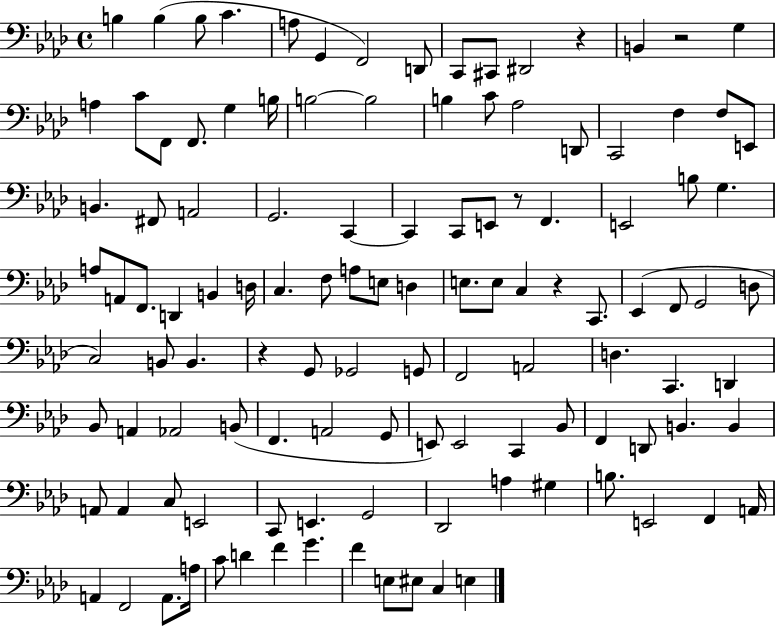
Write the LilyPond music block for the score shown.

{
  \clef bass
  \time 4/4
  \defaultTimeSignature
  \key aes \major
  b4 b4( b8 c'4. | a8 g,4 f,2) d,8 | c,8 cis,8 dis,2 r4 | b,4 r2 g4 | \break a4 c'8 f,8 f,8. g4 b16 | b2~ b2 | b4 c'8 aes2 d,8 | c,2 f4 f8 e,8 | \break b,4. fis,8 a,2 | g,2. c,4~ | c,4 c,8 e,8 r8 f,4. | e,2 b8 g4. | \break a8 a,8 f,8. d,4 b,4 d16 | c4. f8 a8 e8 d4 | e8. e8 c4 r4 c,8. | ees,4( f,8 g,2 d8 | \break c2) b,8 b,4. | r4 g,8 ges,2 g,8 | f,2 a,2 | d4. c,4. d,4 | \break bes,8 a,4 aes,2 b,8( | f,4. a,2 g,8 | e,8) e,2 c,4 bes,8 | f,4 d,8 b,4. b,4 | \break a,8 a,4 c8 e,2 | c,8 e,4. g,2 | des,2 a4 gis4 | b8. e,2 f,4 a,16 | \break a,4 f,2 a,8. a16 | c'8 d'4 f'4 g'4. | f'4 e8 eis8 c4 e4 | \bar "|."
}